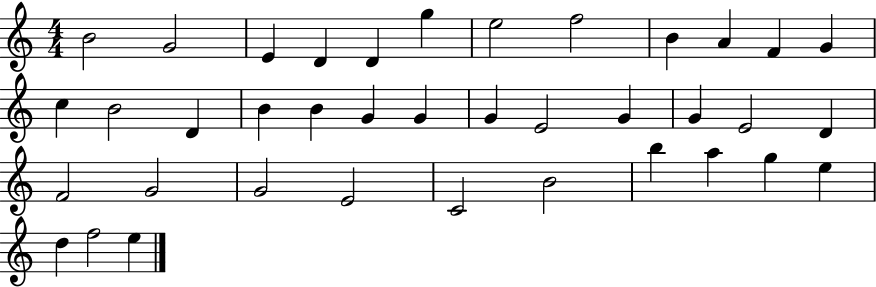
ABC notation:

X:1
T:
M:4/4
L:1/8
K:C
B4 G4 | E2 D2 D2 g2 | e4 f4 | B2 A2 F2 G2 |
c2 B4 D2 | B2 B2 G2 G2 | G2 E4 G2 | G2 E4 D2 |
F4 G4 | G4 E4 | C4 B4 | b2 a2 g2 e2 |
d2 f4 e2 |]